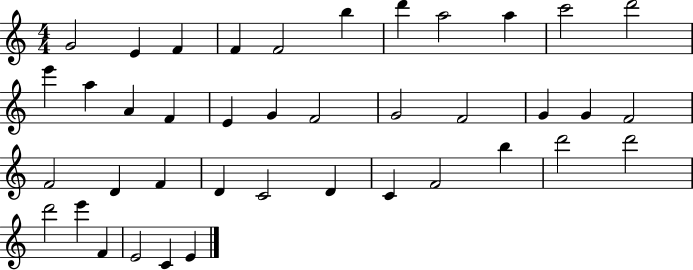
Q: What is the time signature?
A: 4/4